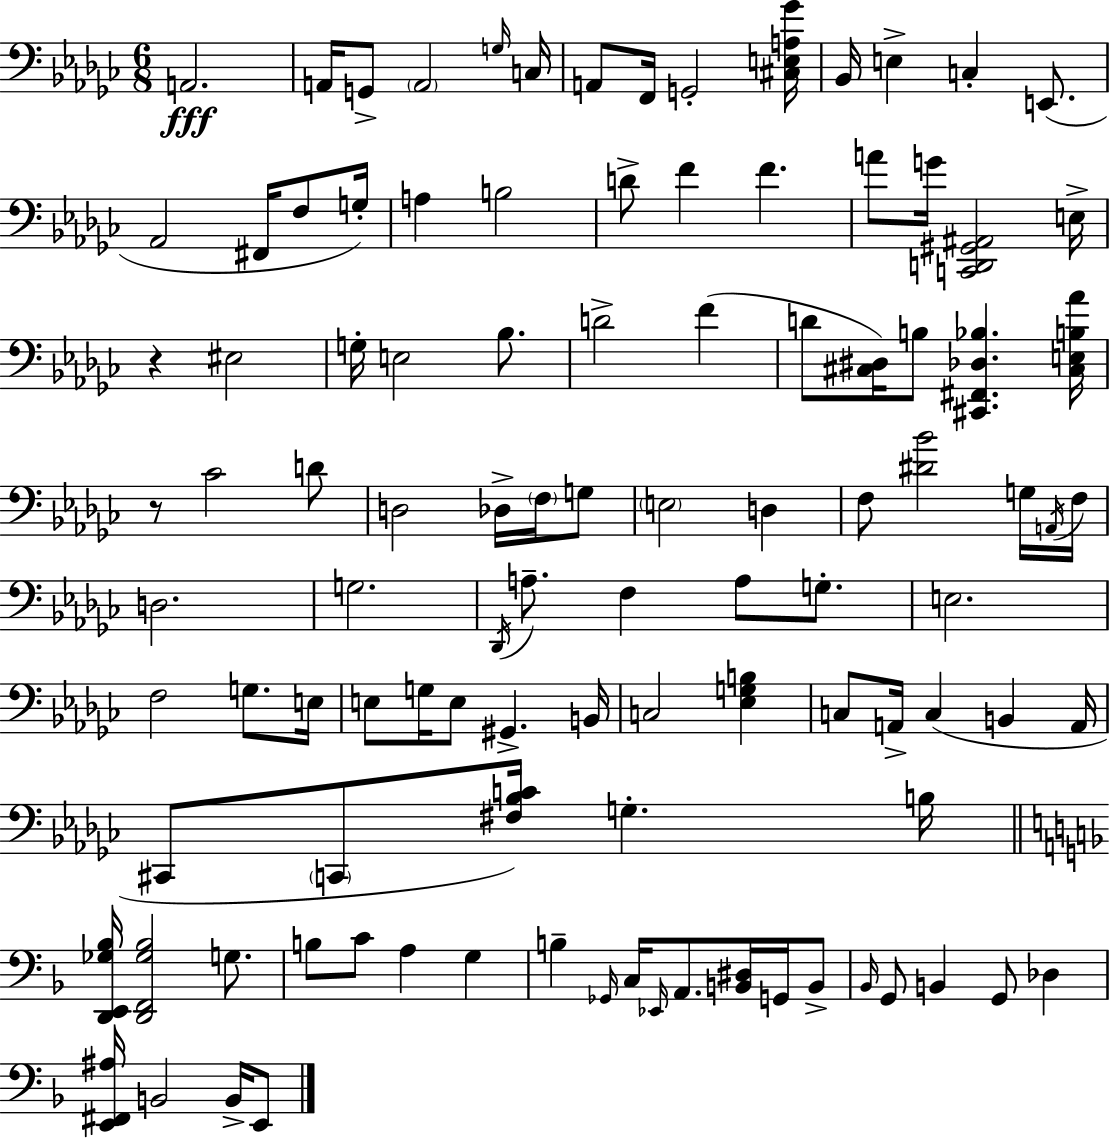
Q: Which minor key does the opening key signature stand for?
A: Eb minor